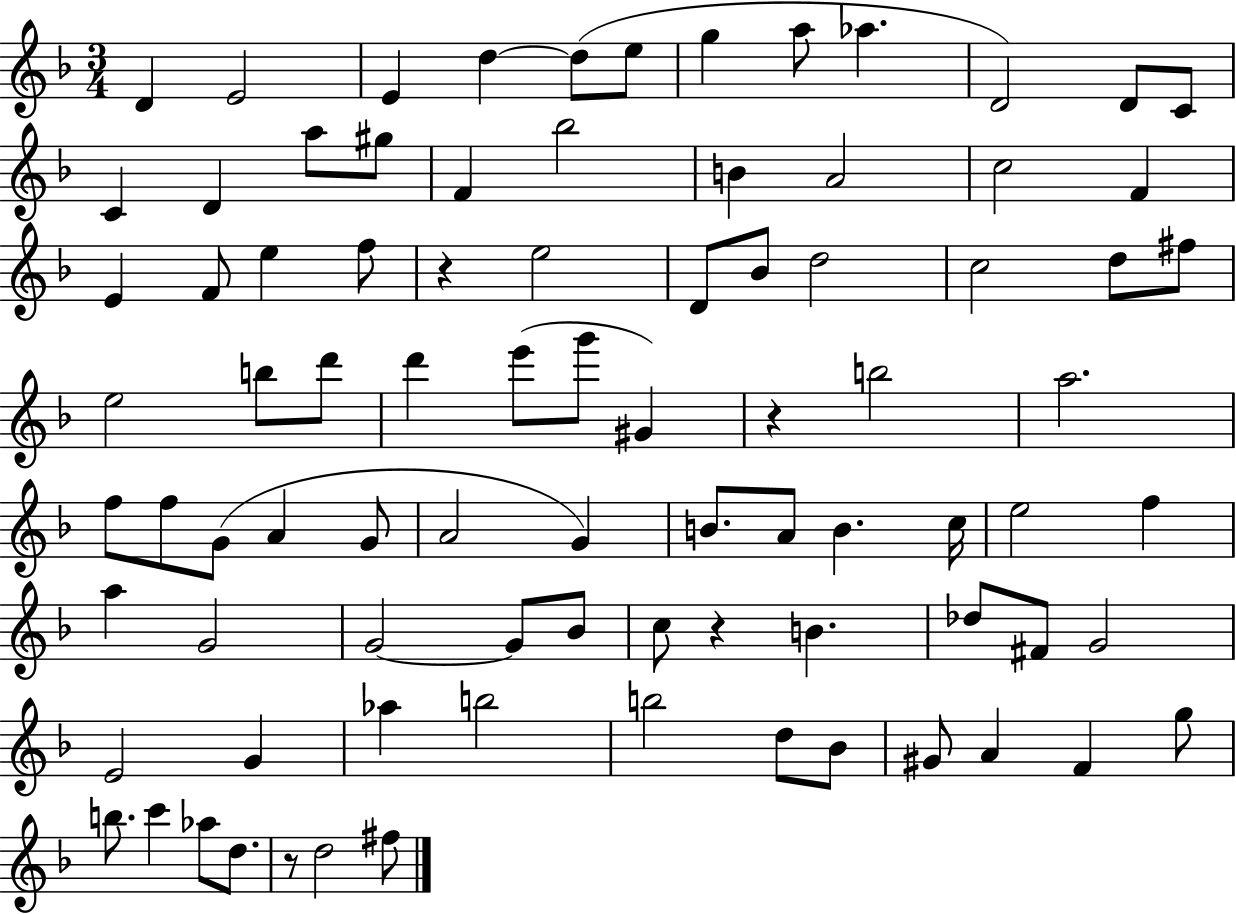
{
  \clef treble
  \numericTimeSignature
  \time 3/4
  \key f \major
  d'4 e'2 | e'4 d''4~ d''8( e''8 | g''4 a''8 aes''4. | d'2) d'8 c'8 | \break c'4 d'4 a''8 gis''8 | f'4 bes''2 | b'4 a'2 | c''2 f'4 | \break e'4 f'8 e''4 f''8 | r4 e''2 | d'8 bes'8 d''2 | c''2 d''8 fis''8 | \break e''2 b''8 d'''8 | d'''4 e'''8( g'''8 gis'4) | r4 b''2 | a''2. | \break f''8 f''8 g'8( a'4 g'8 | a'2 g'4) | b'8. a'8 b'4. c''16 | e''2 f''4 | \break a''4 g'2 | g'2~ g'8 bes'8 | c''8 r4 b'4. | des''8 fis'8 g'2 | \break e'2 g'4 | aes''4 b''2 | b''2 d''8 bes'8 | gis'8 a'4 f'4 g''8 | \break b''8. c'''4 aes''8 d''8. | r8 d''2 fis''8 | \bar "|."
}